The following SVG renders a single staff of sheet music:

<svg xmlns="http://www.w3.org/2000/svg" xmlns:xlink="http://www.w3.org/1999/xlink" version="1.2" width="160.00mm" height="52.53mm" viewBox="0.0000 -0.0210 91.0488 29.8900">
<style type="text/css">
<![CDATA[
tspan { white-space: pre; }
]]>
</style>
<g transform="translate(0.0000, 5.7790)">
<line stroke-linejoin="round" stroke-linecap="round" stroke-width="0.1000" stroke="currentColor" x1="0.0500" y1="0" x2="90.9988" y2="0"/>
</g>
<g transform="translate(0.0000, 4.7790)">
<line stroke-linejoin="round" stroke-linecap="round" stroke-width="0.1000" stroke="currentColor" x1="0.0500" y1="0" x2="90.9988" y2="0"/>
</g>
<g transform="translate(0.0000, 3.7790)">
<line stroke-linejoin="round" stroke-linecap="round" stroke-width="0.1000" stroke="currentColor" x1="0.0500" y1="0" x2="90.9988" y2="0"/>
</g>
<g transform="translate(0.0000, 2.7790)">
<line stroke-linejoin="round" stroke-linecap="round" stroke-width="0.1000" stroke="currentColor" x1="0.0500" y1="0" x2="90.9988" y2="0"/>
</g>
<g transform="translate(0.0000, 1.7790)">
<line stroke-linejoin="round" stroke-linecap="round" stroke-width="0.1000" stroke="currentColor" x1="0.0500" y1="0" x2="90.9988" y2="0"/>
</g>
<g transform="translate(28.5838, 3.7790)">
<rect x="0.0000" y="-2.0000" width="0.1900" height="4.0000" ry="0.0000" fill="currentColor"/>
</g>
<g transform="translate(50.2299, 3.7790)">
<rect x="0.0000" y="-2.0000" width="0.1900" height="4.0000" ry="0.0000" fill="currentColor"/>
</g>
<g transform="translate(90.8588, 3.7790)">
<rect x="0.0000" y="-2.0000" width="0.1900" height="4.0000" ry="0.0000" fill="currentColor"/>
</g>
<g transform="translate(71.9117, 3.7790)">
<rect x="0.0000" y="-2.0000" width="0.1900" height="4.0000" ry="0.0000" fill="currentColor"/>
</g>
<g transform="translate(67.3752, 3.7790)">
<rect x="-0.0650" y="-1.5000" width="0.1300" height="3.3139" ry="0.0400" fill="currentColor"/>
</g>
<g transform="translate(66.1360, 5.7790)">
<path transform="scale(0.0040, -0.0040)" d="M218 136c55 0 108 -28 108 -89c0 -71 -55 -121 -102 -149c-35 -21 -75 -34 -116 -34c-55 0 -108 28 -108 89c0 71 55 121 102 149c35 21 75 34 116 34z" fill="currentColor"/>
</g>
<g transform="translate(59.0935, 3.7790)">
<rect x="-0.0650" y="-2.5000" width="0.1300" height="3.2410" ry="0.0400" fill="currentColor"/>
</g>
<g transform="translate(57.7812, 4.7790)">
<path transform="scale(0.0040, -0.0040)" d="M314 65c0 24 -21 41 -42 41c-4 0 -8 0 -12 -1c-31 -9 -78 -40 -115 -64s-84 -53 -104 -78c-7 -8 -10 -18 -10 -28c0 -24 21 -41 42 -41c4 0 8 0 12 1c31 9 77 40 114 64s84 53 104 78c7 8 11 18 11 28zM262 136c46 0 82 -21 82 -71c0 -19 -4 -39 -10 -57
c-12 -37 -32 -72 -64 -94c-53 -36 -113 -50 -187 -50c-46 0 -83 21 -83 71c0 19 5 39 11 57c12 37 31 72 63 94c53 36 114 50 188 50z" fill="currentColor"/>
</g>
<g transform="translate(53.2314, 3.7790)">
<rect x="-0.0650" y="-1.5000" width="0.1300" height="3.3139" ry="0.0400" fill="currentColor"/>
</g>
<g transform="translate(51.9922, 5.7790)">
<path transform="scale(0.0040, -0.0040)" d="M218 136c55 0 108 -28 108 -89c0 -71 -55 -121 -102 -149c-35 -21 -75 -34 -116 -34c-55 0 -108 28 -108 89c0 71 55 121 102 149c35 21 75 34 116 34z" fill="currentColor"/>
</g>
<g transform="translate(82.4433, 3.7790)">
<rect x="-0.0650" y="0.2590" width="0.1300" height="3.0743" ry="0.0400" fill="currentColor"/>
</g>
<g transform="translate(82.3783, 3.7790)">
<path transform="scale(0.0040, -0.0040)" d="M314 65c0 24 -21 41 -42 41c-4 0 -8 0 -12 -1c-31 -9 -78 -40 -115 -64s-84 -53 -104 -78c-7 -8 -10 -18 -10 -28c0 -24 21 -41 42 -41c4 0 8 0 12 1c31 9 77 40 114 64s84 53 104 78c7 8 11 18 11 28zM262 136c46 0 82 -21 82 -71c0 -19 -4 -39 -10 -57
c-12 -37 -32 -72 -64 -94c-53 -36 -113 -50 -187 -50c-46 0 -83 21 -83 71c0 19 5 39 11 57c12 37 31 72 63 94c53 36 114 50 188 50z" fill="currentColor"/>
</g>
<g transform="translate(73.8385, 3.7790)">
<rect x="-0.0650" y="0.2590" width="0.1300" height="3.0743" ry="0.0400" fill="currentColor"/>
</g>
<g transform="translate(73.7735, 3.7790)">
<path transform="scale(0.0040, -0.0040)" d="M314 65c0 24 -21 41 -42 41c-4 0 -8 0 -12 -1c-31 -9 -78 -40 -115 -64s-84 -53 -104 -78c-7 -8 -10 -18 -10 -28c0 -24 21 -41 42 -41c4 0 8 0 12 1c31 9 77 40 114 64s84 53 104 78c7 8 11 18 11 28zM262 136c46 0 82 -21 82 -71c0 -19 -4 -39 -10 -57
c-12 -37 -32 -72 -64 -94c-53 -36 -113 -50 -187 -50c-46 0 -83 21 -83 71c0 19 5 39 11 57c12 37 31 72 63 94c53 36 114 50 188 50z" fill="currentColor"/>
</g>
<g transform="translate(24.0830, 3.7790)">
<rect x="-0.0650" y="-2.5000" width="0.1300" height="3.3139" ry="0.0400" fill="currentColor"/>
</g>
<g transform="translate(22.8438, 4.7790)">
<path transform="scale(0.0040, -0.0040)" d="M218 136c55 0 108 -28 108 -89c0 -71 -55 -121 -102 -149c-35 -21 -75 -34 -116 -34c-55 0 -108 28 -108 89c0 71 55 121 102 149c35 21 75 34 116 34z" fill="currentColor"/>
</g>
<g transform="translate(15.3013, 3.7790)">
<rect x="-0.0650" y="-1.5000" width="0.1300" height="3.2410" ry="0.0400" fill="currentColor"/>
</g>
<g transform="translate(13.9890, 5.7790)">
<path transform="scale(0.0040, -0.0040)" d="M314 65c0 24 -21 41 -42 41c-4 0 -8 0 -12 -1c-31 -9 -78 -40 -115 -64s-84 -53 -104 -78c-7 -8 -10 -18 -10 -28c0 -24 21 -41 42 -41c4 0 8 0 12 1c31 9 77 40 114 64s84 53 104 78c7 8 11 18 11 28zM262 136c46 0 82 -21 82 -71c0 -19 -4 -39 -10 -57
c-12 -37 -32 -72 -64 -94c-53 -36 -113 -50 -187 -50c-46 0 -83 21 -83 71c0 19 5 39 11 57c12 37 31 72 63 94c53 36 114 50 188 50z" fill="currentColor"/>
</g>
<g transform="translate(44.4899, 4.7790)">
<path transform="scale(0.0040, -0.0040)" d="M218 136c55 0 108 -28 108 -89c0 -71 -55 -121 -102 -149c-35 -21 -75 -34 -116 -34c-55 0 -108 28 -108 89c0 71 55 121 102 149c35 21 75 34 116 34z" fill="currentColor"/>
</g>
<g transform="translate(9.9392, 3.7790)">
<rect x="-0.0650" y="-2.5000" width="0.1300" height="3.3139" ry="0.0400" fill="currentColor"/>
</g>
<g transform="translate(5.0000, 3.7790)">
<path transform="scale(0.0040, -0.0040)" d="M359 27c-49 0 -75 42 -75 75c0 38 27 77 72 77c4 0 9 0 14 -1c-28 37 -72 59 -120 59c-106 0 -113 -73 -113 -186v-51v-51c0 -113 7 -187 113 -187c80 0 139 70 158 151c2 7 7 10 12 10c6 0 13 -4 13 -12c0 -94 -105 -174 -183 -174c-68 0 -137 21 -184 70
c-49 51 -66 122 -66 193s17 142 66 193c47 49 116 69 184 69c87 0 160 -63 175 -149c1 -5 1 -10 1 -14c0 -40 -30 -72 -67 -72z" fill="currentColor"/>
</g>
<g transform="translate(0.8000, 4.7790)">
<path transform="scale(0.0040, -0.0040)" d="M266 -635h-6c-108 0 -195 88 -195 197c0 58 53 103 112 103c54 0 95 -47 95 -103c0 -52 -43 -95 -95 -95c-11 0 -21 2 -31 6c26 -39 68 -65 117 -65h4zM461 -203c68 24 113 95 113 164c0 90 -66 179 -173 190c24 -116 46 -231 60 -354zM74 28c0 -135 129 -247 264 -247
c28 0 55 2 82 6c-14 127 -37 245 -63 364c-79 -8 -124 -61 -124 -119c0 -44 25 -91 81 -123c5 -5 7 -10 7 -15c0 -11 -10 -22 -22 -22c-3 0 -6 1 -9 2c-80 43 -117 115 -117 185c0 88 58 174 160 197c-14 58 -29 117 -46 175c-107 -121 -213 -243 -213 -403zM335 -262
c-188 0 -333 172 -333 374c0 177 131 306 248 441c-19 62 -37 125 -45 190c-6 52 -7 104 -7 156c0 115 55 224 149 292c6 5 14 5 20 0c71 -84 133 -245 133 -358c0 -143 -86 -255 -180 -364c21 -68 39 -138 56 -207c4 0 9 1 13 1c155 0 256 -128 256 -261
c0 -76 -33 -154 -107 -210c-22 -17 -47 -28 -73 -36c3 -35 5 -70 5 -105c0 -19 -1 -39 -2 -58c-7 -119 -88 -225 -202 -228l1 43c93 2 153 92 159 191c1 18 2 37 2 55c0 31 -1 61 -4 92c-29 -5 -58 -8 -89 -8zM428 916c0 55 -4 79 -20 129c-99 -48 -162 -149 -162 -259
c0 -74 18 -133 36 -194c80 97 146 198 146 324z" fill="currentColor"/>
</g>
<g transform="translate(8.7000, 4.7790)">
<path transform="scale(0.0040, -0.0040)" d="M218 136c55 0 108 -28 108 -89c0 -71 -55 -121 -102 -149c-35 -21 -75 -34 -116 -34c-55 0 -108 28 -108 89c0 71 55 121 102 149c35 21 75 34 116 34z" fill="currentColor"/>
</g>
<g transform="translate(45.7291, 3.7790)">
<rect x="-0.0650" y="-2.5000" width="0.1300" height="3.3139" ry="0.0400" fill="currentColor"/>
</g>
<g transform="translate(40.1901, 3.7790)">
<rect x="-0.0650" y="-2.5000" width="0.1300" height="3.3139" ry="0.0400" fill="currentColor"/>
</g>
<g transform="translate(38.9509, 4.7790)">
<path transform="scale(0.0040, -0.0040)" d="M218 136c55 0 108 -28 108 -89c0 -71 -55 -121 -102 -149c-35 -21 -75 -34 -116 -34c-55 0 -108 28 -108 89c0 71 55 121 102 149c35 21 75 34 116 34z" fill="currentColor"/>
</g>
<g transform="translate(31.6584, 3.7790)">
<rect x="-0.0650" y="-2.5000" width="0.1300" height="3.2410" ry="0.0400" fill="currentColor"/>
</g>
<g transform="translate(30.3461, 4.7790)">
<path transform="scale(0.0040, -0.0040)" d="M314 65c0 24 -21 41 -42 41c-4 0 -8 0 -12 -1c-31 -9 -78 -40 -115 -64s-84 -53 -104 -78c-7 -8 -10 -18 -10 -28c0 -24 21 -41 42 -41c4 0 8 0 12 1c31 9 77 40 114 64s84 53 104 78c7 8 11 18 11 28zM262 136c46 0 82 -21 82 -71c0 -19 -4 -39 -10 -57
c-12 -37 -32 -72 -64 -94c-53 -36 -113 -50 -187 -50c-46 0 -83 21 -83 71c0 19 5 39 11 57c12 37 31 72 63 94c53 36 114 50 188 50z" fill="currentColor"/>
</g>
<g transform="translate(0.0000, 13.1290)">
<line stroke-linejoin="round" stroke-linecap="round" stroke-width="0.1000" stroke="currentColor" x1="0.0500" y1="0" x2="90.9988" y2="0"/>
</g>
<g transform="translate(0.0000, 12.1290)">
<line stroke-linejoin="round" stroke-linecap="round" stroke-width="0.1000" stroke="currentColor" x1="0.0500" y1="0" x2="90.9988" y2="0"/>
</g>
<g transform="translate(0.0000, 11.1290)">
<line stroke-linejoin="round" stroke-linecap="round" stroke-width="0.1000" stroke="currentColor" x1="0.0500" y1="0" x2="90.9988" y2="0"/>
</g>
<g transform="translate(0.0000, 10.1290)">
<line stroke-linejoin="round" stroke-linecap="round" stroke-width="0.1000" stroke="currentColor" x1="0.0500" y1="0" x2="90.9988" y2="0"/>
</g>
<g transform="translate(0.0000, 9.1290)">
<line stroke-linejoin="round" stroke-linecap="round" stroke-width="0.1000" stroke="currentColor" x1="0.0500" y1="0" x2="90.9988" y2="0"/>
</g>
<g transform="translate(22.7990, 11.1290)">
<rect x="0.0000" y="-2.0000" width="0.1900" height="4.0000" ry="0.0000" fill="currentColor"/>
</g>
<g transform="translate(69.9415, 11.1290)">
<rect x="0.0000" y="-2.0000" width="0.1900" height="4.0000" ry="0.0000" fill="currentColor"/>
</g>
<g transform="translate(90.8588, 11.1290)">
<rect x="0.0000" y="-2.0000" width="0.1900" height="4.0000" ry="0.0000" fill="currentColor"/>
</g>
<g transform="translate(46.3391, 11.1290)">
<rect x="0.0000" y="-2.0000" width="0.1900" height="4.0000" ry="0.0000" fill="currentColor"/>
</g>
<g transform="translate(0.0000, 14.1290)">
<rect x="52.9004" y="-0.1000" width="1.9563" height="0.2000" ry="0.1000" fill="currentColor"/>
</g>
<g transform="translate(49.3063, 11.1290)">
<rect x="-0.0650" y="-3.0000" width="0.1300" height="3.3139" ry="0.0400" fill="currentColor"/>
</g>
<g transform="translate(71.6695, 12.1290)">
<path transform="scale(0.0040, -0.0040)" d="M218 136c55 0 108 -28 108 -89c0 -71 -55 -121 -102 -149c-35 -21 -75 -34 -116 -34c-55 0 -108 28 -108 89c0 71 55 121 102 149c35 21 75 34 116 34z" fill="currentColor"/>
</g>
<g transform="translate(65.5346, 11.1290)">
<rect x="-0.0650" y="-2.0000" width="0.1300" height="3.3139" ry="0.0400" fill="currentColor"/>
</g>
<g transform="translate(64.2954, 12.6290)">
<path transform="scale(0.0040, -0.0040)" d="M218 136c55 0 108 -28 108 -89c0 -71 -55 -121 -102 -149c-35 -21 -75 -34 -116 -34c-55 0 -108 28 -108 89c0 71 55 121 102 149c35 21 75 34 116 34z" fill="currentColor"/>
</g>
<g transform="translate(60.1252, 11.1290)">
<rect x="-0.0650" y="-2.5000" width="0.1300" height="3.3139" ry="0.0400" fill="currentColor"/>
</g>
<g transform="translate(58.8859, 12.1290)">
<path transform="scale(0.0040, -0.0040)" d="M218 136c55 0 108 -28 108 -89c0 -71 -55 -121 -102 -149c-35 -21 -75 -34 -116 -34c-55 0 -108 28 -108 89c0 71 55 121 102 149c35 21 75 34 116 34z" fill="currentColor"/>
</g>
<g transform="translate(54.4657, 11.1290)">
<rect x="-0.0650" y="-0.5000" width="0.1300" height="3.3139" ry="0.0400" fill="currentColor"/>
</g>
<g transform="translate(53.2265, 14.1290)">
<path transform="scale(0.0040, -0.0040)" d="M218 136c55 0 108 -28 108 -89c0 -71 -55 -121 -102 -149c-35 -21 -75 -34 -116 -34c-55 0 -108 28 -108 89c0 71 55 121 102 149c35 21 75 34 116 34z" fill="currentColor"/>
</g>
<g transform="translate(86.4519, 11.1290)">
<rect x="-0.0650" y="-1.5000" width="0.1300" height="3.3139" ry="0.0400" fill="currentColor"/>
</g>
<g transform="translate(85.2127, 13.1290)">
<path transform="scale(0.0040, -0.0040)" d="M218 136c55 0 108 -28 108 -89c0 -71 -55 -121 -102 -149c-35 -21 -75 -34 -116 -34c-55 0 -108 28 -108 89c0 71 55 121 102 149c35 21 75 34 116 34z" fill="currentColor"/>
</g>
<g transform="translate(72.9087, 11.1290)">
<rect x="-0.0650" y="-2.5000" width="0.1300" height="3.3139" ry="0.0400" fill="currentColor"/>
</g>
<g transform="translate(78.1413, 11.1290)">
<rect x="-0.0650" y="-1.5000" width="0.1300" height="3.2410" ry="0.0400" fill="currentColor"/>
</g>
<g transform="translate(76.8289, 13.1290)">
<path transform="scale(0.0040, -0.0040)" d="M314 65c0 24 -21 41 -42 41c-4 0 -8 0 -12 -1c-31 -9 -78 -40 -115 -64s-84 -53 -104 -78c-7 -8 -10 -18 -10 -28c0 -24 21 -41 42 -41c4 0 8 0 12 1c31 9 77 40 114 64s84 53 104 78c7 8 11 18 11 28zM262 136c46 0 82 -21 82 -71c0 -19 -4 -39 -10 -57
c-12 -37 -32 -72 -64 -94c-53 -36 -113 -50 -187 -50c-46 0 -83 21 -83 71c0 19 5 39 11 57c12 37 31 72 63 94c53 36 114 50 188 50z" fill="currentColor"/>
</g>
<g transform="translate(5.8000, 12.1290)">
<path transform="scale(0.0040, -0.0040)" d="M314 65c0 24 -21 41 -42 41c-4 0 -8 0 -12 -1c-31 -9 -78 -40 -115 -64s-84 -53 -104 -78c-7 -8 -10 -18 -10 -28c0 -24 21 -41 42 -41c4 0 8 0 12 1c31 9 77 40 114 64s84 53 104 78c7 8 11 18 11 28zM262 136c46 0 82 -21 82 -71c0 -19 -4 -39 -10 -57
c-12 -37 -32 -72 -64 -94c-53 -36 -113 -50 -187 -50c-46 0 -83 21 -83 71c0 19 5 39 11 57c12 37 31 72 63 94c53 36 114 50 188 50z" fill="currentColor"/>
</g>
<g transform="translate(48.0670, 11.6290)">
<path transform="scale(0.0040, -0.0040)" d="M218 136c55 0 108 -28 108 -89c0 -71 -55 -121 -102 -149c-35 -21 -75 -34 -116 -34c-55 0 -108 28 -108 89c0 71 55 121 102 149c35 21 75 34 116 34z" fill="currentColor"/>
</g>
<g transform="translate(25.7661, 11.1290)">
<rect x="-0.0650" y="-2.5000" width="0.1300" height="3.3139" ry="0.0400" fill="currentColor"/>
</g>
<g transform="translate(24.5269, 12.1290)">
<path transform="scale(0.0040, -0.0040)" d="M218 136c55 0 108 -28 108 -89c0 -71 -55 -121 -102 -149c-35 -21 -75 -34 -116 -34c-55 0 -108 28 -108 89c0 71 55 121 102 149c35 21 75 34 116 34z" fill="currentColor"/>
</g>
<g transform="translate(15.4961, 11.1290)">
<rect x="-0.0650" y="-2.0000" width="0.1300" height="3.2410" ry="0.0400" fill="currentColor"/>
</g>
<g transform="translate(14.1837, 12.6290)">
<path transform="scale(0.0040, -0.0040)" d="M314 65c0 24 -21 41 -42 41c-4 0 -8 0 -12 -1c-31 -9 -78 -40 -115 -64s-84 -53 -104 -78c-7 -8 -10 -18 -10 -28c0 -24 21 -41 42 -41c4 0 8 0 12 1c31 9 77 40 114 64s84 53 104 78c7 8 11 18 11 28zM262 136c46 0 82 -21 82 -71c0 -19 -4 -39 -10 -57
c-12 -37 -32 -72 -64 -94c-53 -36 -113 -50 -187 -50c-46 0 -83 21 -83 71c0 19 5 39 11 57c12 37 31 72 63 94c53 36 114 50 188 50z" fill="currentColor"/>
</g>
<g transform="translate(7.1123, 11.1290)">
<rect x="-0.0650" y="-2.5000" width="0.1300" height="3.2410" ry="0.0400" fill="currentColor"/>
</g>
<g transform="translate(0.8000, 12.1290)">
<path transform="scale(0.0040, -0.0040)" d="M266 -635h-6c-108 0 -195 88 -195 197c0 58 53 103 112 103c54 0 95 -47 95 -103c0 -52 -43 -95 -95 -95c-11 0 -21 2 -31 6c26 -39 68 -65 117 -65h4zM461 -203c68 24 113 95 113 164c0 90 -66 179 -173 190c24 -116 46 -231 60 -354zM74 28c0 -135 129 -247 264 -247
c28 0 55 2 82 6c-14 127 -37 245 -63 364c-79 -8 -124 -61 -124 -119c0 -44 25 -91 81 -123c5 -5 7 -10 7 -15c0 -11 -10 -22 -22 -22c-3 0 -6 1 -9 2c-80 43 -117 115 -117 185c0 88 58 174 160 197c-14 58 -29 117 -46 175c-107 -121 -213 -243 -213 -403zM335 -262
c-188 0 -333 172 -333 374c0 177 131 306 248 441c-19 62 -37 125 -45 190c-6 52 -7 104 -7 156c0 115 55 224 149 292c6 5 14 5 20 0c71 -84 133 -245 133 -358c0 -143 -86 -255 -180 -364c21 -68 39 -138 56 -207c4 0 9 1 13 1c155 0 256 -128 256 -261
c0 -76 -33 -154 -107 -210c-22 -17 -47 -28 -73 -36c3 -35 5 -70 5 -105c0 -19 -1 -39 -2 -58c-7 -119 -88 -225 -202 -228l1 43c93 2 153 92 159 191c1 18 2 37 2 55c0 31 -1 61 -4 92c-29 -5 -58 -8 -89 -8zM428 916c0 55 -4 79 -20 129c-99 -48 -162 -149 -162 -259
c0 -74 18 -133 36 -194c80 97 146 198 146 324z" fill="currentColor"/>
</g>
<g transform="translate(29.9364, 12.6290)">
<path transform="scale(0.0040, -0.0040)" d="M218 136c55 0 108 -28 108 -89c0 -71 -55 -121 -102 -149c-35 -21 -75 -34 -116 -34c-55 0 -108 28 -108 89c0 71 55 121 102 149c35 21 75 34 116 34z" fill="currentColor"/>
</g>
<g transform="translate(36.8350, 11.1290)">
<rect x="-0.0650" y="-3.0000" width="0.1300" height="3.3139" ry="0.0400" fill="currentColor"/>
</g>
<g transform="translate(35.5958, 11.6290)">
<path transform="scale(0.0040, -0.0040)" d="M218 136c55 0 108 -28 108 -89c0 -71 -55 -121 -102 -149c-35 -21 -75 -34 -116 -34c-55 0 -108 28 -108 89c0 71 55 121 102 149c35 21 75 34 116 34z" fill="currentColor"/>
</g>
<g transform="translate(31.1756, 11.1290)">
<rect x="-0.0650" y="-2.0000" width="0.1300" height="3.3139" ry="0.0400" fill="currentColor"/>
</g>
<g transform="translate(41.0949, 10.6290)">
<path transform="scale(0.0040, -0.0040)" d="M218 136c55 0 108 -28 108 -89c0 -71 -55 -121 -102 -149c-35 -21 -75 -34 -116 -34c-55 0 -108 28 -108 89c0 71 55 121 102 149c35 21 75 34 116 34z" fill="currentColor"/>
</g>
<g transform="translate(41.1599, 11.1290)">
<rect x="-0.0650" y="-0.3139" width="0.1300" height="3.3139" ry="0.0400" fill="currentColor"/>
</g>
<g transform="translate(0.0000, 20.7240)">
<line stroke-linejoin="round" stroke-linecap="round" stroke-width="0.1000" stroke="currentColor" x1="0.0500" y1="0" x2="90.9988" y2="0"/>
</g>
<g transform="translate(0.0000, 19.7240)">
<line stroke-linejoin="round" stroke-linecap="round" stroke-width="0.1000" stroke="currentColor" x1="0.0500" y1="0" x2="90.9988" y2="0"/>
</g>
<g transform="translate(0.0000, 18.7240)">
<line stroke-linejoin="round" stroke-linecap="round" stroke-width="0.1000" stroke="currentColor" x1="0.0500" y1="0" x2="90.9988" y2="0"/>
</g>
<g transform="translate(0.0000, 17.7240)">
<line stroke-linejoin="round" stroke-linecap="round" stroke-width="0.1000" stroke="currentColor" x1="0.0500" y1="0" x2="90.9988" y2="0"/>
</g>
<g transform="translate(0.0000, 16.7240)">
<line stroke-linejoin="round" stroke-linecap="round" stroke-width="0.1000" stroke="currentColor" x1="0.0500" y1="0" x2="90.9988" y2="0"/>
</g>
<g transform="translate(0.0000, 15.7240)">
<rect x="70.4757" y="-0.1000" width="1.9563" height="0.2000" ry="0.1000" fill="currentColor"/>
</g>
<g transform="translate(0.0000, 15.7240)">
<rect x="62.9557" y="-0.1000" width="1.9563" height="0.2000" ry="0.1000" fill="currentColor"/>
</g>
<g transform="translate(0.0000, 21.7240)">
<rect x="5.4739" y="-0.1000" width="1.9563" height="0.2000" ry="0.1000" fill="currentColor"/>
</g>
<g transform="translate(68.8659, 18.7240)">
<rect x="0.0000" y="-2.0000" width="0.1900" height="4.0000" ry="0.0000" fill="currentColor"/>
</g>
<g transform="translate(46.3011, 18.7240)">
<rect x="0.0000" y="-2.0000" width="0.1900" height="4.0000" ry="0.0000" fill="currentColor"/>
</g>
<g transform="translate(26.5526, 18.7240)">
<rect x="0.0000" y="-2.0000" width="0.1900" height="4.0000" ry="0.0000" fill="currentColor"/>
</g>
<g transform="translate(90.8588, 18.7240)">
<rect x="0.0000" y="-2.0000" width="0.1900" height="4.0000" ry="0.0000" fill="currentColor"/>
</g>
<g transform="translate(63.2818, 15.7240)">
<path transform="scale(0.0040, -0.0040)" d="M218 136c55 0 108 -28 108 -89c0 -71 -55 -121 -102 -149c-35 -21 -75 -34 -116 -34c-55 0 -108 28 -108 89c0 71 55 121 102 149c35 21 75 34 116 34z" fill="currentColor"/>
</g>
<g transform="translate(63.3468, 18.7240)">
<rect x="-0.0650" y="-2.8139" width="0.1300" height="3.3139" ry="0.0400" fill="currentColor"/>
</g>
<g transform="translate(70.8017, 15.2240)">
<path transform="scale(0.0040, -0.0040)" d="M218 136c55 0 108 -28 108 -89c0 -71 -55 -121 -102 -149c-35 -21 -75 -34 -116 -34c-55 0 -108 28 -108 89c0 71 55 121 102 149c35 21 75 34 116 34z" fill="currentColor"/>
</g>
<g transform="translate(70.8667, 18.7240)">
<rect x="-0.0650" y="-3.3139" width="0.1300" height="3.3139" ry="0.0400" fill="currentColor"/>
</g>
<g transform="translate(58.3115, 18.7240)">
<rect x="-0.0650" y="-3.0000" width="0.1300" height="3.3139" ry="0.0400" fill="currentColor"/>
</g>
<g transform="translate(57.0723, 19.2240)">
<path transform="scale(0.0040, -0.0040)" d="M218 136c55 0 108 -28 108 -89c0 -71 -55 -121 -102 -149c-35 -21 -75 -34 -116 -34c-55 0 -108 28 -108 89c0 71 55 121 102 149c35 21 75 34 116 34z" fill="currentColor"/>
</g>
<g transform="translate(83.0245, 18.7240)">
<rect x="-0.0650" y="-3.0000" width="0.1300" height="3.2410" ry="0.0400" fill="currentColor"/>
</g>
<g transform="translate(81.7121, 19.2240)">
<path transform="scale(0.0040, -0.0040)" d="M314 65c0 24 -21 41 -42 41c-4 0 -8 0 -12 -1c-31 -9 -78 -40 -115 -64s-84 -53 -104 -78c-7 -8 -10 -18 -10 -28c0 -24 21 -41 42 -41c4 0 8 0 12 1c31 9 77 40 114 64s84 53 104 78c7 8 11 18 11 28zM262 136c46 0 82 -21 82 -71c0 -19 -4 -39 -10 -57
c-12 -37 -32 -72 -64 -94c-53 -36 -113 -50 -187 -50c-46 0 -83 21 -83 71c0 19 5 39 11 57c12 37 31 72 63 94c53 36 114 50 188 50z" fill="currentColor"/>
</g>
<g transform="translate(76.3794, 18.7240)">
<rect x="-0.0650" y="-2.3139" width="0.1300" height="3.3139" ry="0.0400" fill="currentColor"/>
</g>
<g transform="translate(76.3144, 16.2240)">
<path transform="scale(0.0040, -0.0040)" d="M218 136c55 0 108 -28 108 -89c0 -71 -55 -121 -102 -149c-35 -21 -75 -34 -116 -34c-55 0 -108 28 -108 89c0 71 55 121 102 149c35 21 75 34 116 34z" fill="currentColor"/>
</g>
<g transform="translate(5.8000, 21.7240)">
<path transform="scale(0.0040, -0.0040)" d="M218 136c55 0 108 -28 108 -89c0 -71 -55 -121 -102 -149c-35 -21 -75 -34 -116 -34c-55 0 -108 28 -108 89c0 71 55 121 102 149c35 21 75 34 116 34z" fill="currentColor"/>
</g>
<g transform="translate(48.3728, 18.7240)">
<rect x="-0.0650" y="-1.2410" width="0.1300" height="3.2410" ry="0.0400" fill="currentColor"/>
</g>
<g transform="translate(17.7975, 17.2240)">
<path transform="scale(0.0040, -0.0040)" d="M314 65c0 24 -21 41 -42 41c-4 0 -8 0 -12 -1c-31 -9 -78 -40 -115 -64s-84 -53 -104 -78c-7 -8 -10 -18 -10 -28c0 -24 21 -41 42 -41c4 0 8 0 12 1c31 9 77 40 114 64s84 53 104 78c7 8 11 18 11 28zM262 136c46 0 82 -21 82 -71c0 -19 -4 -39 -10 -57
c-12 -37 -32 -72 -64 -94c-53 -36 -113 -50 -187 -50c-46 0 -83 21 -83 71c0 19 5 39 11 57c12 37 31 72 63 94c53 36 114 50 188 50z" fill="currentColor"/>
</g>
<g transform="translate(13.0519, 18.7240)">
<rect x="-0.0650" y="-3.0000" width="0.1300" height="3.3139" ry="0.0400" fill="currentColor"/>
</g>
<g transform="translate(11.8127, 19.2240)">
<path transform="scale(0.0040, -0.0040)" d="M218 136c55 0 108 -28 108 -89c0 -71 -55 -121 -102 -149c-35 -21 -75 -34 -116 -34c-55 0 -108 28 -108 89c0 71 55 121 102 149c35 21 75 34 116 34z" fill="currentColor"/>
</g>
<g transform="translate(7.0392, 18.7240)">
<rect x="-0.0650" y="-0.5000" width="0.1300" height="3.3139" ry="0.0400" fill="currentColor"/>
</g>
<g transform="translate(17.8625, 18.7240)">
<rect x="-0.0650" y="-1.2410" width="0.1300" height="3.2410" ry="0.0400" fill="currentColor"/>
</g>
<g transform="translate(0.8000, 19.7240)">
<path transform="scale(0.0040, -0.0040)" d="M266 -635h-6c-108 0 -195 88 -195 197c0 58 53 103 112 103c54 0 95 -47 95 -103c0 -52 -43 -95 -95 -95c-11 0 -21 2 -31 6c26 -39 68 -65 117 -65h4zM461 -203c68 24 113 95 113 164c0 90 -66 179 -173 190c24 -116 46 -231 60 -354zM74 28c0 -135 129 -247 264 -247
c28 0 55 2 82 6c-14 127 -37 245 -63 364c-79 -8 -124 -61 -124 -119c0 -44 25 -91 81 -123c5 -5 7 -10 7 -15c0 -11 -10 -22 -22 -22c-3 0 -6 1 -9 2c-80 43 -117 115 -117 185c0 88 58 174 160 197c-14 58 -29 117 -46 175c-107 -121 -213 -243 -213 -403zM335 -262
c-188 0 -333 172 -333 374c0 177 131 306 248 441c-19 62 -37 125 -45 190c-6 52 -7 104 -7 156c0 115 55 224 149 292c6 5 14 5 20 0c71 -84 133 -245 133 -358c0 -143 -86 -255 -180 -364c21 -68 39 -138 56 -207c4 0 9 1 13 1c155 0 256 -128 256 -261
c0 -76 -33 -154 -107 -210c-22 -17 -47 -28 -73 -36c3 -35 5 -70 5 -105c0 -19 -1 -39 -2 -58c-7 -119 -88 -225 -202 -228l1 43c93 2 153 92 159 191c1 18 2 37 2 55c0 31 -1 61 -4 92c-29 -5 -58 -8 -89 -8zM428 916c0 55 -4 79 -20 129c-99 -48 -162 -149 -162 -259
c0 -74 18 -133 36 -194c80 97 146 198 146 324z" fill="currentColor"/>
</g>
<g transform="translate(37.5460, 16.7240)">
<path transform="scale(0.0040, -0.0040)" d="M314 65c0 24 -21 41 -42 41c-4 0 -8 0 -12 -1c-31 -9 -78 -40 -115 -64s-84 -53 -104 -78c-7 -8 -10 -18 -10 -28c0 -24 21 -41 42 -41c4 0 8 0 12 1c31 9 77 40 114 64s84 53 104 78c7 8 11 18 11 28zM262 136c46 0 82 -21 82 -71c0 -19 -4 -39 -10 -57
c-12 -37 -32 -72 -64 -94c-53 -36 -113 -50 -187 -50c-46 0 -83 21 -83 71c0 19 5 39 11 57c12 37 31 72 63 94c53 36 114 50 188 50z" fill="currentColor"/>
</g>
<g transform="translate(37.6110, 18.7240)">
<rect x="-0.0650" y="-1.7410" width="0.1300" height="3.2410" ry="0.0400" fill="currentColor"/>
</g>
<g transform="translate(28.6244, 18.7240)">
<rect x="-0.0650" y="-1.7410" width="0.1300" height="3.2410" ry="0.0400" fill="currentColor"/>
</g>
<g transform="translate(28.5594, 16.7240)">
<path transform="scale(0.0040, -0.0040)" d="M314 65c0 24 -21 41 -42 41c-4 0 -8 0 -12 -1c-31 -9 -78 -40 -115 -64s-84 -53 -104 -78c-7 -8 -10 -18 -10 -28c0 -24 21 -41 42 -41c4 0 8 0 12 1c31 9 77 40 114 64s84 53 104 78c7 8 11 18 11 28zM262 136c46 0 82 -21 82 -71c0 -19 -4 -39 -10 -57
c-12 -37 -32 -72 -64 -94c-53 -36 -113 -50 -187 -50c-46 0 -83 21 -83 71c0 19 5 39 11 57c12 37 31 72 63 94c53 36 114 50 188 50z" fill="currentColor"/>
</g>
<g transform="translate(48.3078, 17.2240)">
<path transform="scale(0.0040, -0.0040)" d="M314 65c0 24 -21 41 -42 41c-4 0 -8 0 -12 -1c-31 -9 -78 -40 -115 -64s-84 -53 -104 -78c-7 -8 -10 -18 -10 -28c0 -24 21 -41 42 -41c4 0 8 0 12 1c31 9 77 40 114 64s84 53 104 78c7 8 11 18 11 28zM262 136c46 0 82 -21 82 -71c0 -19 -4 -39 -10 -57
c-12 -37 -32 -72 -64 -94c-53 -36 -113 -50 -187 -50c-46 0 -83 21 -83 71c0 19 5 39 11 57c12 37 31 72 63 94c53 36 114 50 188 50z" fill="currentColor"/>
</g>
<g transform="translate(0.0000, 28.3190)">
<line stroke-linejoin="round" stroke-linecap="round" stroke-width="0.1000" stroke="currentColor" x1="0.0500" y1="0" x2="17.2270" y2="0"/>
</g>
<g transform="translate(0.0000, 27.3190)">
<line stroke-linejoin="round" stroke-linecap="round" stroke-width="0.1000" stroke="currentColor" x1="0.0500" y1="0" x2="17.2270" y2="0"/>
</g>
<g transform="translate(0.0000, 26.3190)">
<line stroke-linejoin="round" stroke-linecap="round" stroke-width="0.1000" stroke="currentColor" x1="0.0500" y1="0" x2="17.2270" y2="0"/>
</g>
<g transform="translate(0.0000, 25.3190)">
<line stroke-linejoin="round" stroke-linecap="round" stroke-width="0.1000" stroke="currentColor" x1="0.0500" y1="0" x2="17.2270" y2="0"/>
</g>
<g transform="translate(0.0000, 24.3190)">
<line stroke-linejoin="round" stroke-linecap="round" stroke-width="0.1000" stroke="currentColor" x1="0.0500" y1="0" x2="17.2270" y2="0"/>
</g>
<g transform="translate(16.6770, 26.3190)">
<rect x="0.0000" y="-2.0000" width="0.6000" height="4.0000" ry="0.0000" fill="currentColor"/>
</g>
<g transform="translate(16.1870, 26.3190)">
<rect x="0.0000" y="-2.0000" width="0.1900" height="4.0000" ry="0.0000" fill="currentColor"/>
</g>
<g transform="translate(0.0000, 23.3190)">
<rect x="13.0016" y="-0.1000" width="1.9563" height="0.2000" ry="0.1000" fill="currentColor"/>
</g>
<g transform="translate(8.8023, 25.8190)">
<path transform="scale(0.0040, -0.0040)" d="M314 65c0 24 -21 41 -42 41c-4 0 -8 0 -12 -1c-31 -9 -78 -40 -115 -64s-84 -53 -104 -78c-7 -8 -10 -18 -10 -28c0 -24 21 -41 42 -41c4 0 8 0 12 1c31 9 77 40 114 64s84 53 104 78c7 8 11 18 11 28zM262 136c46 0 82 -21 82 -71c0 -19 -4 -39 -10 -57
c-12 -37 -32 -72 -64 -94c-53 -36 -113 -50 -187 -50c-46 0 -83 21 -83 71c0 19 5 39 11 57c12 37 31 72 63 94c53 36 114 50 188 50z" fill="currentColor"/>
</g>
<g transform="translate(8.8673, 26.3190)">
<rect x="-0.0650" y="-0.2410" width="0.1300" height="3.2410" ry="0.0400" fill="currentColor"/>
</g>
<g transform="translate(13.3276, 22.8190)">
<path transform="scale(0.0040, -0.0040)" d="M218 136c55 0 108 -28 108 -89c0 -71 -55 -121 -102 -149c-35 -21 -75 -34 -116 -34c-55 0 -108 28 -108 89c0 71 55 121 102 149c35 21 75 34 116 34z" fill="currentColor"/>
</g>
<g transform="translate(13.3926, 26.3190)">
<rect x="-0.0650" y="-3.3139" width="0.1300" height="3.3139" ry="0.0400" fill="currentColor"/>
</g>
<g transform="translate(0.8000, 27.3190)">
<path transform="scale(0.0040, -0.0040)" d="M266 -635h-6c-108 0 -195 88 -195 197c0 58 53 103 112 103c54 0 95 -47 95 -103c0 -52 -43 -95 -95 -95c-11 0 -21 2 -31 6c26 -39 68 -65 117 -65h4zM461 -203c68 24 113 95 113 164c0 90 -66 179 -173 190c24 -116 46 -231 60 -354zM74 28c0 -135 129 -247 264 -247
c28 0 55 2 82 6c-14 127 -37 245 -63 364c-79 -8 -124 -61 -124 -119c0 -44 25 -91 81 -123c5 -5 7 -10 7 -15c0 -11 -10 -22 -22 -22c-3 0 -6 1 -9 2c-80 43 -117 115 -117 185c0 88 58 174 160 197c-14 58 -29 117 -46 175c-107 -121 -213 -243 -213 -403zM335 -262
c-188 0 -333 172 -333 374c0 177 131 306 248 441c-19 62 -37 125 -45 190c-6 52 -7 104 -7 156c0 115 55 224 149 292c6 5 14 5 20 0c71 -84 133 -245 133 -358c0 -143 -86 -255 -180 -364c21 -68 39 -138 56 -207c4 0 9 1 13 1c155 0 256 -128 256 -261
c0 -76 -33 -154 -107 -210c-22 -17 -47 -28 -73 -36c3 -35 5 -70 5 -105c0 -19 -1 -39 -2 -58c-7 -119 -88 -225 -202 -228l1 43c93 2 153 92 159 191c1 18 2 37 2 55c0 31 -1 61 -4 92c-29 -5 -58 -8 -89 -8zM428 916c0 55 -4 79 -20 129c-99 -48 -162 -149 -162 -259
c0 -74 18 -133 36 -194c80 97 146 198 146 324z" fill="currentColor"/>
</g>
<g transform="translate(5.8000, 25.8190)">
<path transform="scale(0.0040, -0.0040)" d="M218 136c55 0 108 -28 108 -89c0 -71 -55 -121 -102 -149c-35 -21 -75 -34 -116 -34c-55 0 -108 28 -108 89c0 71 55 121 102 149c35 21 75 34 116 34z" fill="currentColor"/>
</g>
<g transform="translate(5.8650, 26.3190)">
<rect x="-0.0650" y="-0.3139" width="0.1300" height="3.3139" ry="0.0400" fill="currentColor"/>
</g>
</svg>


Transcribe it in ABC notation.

X:1
T:
M:C
L:1/8
K:C
G2 E4 G2 | G4 G2 G2 | E2 G4 E2 | B4 B4 |
G4 F4 | G2 F2 A2 c2 | A2 C2 G2 F2 | G2 E4 E2 |
C2 A2 e4 | f4 f4 | e4 A2 a2 | b2 g2 A4 |
c2 c4 b2 |]